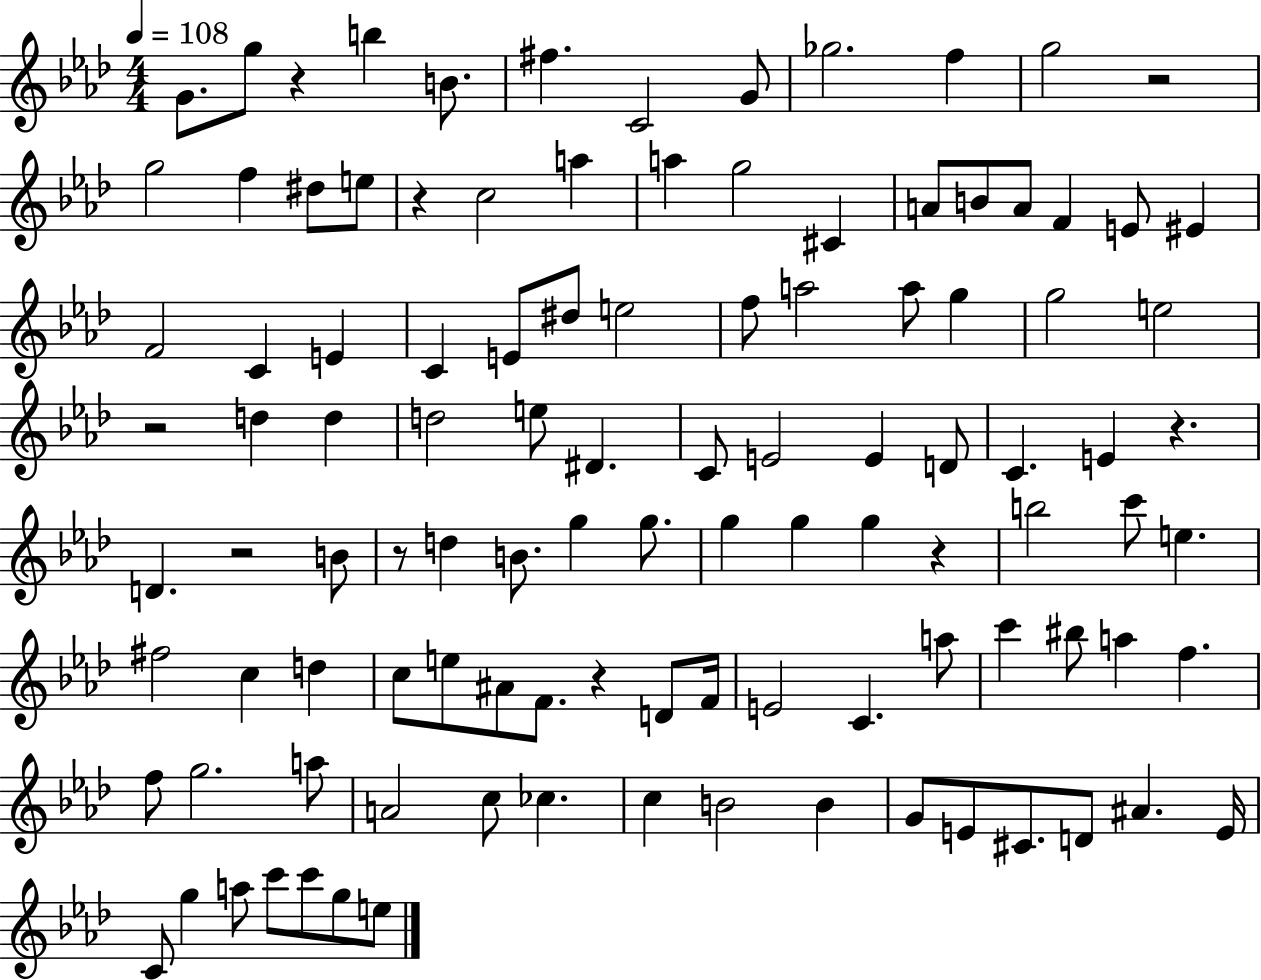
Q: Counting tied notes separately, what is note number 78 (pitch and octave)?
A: F5